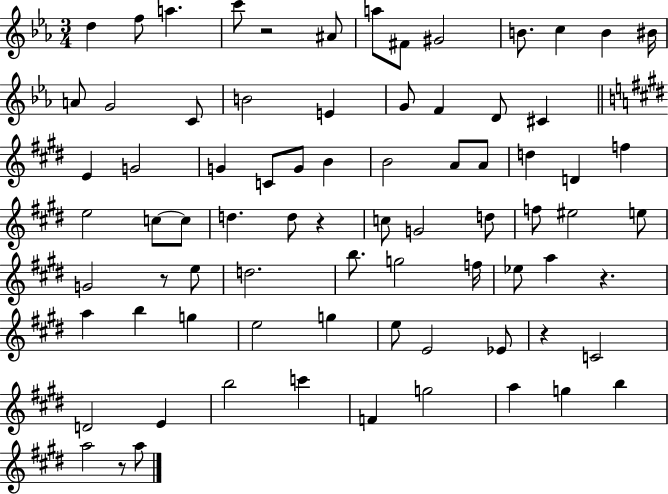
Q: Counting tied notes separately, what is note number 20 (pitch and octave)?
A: D4